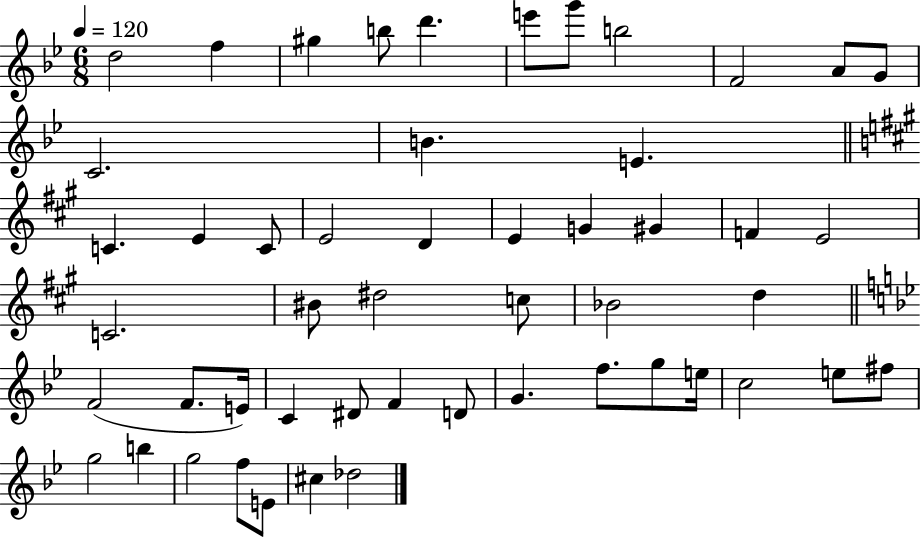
D5/h F5/q G#5/q B5/e D6/q. E6/e G6/e B5/h F4/h A4/e G4/e C4/h. B4/q. E4/q. C4/q. E4/q C4/e E4/h D4/q E4/q G4/q G#4/q F4/q E4/h C4/h. B#4/e D#5/h C5/e Bb4/h D5/q F4/h F4/e. E4/s C4/q D#4/e F4/q D4/e G4/q. F5/e. G5/e E5/s C5/h E5/e F#5/e G5/h B5/q G5/h F5/e E4/e C#5/q Db5/h